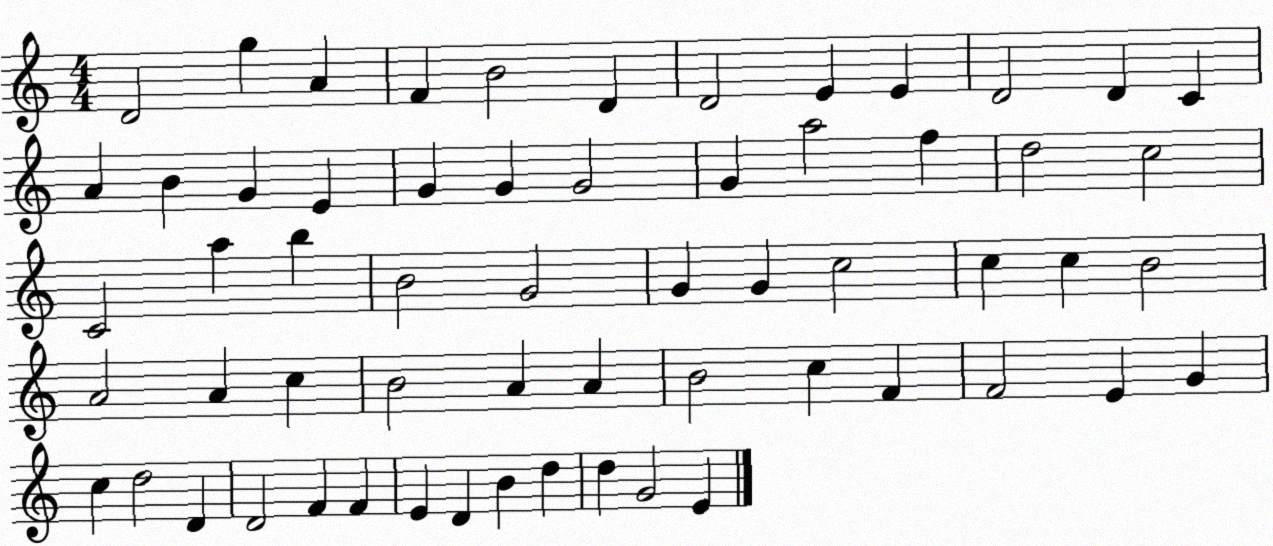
X:1
T:
M:4/4
L:1/8
K:C
D4 g2 A2 | F2 B4 D2 | D4 E2 E2 | D4 D2 C2 |
A2 B2 G2 E2 | G2 G2 G4 | G2 a4 f2 | d4 c4 |
C4 a2 b2 | B4 G4 | G2 G2 c4 | c2 c2 B4 |
A4 A2 c2 | B4 A2 A2 | B4 c2 F2 | F4 E2 G2 |
c2 d4 D2 | D4 F2 F2 | E2 D2 B2 d2 | d2 G4 E2 |]